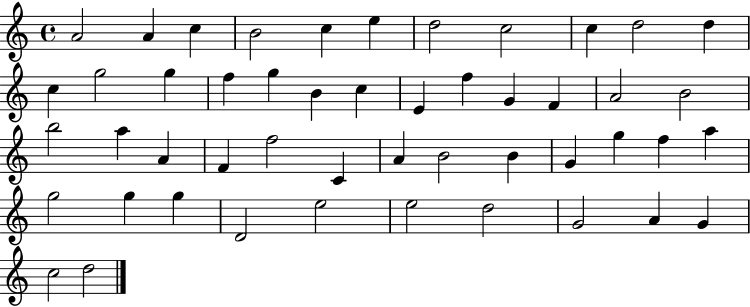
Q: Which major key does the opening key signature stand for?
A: C major